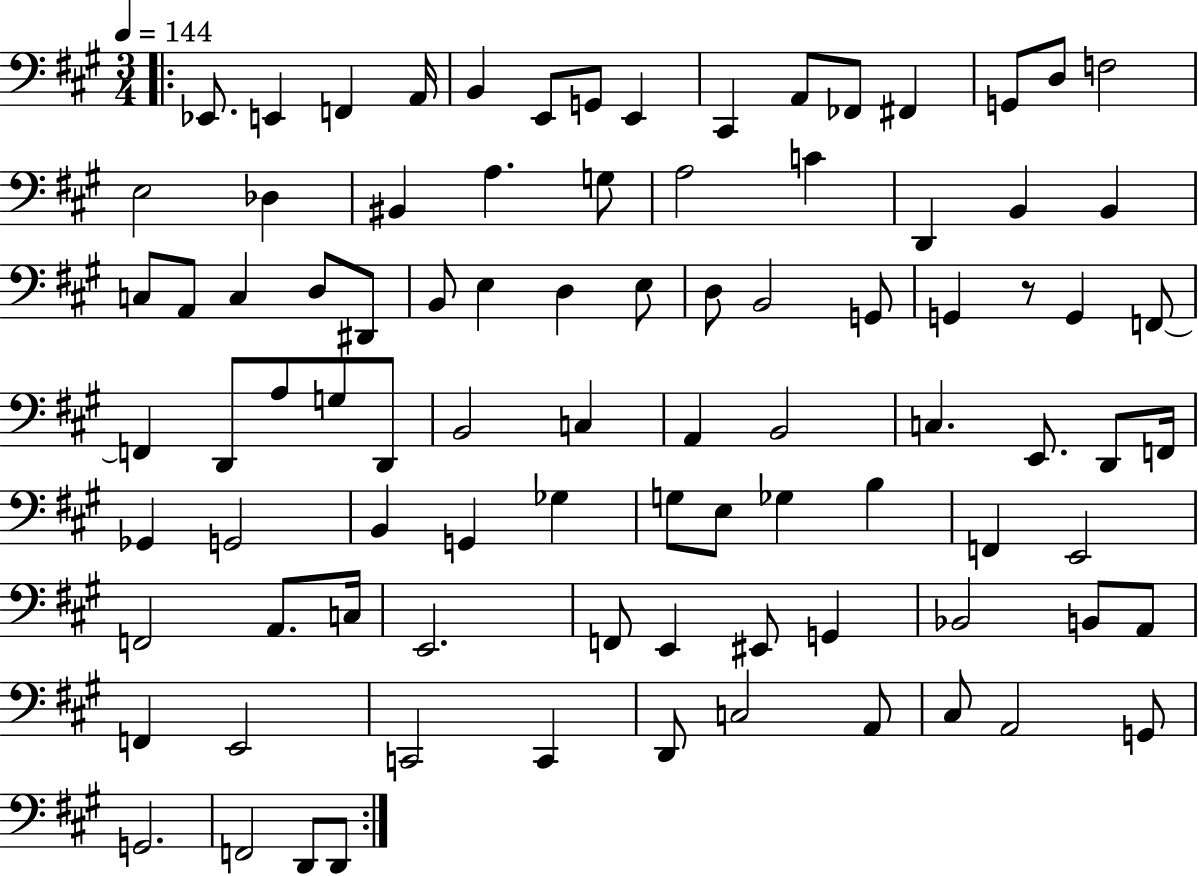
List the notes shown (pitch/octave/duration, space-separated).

Eb2/e. E2/q F2/q A2/s B2/q E2/e G2/e E2/q C#2/q A2/e Fb2/e F#2/q G2/e D3/e F3/h E3/h Db3/q B#2/q A3/q. G3/e A3/h C4/q D2/q B2/q B2/q C3/e A2/e C3/q D3/e D#2/e B2/e E3/q D3/q E3/e D3/e B2/h G2/e G2/q R/e G2/q F2/e F2/q D2/e A3/e G3/e D2/e B2/h C3/q A2/q B2/h C3/q. E2/e. D2/e F2/s Gb2/q G2/h B2/q G2/q Gb3/q G3/e E3/e Gb3/q B3/q F2/q E2/h F2/h A2/e. C3/s E2/h. F2/e E2/q E#2/e G2/q Bb2/h B2/e A2/e F2/q E2/h C2/h C2/q D2/e C3/h A2/e C#3/e A2/h G2/e G2/h. F2/h D2/e D2/e